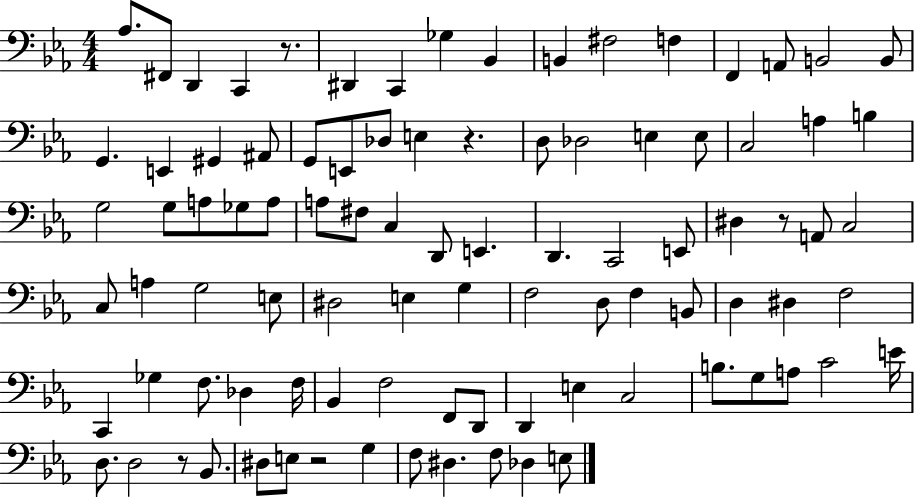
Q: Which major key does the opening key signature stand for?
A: Eb major